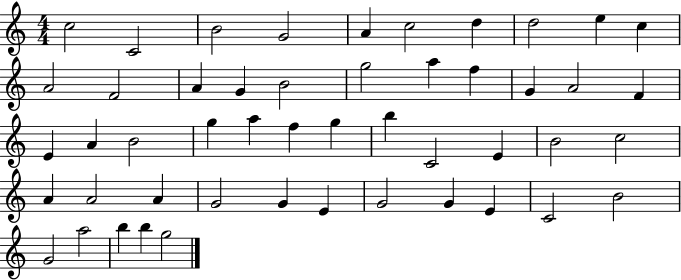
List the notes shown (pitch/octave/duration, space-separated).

C5/h C4/h B4/h G4/h A4/q C5/h D5/q D5/h E5/q C5/q A4/h F4/h A4/q G4/q B4/h G5/h A5/q F5/q G4/q A4/h F4/q E4/q A4/q B4/h G5/q A5/q F5/q G5/q B5/q C4/h E4/q B4/h C5/h A4/q A4/h A4/q G4/h G4/q E4/q G4/h G4/q E4/q C4/h B4/h G4/h A5/h B5/q B5/q G5/h